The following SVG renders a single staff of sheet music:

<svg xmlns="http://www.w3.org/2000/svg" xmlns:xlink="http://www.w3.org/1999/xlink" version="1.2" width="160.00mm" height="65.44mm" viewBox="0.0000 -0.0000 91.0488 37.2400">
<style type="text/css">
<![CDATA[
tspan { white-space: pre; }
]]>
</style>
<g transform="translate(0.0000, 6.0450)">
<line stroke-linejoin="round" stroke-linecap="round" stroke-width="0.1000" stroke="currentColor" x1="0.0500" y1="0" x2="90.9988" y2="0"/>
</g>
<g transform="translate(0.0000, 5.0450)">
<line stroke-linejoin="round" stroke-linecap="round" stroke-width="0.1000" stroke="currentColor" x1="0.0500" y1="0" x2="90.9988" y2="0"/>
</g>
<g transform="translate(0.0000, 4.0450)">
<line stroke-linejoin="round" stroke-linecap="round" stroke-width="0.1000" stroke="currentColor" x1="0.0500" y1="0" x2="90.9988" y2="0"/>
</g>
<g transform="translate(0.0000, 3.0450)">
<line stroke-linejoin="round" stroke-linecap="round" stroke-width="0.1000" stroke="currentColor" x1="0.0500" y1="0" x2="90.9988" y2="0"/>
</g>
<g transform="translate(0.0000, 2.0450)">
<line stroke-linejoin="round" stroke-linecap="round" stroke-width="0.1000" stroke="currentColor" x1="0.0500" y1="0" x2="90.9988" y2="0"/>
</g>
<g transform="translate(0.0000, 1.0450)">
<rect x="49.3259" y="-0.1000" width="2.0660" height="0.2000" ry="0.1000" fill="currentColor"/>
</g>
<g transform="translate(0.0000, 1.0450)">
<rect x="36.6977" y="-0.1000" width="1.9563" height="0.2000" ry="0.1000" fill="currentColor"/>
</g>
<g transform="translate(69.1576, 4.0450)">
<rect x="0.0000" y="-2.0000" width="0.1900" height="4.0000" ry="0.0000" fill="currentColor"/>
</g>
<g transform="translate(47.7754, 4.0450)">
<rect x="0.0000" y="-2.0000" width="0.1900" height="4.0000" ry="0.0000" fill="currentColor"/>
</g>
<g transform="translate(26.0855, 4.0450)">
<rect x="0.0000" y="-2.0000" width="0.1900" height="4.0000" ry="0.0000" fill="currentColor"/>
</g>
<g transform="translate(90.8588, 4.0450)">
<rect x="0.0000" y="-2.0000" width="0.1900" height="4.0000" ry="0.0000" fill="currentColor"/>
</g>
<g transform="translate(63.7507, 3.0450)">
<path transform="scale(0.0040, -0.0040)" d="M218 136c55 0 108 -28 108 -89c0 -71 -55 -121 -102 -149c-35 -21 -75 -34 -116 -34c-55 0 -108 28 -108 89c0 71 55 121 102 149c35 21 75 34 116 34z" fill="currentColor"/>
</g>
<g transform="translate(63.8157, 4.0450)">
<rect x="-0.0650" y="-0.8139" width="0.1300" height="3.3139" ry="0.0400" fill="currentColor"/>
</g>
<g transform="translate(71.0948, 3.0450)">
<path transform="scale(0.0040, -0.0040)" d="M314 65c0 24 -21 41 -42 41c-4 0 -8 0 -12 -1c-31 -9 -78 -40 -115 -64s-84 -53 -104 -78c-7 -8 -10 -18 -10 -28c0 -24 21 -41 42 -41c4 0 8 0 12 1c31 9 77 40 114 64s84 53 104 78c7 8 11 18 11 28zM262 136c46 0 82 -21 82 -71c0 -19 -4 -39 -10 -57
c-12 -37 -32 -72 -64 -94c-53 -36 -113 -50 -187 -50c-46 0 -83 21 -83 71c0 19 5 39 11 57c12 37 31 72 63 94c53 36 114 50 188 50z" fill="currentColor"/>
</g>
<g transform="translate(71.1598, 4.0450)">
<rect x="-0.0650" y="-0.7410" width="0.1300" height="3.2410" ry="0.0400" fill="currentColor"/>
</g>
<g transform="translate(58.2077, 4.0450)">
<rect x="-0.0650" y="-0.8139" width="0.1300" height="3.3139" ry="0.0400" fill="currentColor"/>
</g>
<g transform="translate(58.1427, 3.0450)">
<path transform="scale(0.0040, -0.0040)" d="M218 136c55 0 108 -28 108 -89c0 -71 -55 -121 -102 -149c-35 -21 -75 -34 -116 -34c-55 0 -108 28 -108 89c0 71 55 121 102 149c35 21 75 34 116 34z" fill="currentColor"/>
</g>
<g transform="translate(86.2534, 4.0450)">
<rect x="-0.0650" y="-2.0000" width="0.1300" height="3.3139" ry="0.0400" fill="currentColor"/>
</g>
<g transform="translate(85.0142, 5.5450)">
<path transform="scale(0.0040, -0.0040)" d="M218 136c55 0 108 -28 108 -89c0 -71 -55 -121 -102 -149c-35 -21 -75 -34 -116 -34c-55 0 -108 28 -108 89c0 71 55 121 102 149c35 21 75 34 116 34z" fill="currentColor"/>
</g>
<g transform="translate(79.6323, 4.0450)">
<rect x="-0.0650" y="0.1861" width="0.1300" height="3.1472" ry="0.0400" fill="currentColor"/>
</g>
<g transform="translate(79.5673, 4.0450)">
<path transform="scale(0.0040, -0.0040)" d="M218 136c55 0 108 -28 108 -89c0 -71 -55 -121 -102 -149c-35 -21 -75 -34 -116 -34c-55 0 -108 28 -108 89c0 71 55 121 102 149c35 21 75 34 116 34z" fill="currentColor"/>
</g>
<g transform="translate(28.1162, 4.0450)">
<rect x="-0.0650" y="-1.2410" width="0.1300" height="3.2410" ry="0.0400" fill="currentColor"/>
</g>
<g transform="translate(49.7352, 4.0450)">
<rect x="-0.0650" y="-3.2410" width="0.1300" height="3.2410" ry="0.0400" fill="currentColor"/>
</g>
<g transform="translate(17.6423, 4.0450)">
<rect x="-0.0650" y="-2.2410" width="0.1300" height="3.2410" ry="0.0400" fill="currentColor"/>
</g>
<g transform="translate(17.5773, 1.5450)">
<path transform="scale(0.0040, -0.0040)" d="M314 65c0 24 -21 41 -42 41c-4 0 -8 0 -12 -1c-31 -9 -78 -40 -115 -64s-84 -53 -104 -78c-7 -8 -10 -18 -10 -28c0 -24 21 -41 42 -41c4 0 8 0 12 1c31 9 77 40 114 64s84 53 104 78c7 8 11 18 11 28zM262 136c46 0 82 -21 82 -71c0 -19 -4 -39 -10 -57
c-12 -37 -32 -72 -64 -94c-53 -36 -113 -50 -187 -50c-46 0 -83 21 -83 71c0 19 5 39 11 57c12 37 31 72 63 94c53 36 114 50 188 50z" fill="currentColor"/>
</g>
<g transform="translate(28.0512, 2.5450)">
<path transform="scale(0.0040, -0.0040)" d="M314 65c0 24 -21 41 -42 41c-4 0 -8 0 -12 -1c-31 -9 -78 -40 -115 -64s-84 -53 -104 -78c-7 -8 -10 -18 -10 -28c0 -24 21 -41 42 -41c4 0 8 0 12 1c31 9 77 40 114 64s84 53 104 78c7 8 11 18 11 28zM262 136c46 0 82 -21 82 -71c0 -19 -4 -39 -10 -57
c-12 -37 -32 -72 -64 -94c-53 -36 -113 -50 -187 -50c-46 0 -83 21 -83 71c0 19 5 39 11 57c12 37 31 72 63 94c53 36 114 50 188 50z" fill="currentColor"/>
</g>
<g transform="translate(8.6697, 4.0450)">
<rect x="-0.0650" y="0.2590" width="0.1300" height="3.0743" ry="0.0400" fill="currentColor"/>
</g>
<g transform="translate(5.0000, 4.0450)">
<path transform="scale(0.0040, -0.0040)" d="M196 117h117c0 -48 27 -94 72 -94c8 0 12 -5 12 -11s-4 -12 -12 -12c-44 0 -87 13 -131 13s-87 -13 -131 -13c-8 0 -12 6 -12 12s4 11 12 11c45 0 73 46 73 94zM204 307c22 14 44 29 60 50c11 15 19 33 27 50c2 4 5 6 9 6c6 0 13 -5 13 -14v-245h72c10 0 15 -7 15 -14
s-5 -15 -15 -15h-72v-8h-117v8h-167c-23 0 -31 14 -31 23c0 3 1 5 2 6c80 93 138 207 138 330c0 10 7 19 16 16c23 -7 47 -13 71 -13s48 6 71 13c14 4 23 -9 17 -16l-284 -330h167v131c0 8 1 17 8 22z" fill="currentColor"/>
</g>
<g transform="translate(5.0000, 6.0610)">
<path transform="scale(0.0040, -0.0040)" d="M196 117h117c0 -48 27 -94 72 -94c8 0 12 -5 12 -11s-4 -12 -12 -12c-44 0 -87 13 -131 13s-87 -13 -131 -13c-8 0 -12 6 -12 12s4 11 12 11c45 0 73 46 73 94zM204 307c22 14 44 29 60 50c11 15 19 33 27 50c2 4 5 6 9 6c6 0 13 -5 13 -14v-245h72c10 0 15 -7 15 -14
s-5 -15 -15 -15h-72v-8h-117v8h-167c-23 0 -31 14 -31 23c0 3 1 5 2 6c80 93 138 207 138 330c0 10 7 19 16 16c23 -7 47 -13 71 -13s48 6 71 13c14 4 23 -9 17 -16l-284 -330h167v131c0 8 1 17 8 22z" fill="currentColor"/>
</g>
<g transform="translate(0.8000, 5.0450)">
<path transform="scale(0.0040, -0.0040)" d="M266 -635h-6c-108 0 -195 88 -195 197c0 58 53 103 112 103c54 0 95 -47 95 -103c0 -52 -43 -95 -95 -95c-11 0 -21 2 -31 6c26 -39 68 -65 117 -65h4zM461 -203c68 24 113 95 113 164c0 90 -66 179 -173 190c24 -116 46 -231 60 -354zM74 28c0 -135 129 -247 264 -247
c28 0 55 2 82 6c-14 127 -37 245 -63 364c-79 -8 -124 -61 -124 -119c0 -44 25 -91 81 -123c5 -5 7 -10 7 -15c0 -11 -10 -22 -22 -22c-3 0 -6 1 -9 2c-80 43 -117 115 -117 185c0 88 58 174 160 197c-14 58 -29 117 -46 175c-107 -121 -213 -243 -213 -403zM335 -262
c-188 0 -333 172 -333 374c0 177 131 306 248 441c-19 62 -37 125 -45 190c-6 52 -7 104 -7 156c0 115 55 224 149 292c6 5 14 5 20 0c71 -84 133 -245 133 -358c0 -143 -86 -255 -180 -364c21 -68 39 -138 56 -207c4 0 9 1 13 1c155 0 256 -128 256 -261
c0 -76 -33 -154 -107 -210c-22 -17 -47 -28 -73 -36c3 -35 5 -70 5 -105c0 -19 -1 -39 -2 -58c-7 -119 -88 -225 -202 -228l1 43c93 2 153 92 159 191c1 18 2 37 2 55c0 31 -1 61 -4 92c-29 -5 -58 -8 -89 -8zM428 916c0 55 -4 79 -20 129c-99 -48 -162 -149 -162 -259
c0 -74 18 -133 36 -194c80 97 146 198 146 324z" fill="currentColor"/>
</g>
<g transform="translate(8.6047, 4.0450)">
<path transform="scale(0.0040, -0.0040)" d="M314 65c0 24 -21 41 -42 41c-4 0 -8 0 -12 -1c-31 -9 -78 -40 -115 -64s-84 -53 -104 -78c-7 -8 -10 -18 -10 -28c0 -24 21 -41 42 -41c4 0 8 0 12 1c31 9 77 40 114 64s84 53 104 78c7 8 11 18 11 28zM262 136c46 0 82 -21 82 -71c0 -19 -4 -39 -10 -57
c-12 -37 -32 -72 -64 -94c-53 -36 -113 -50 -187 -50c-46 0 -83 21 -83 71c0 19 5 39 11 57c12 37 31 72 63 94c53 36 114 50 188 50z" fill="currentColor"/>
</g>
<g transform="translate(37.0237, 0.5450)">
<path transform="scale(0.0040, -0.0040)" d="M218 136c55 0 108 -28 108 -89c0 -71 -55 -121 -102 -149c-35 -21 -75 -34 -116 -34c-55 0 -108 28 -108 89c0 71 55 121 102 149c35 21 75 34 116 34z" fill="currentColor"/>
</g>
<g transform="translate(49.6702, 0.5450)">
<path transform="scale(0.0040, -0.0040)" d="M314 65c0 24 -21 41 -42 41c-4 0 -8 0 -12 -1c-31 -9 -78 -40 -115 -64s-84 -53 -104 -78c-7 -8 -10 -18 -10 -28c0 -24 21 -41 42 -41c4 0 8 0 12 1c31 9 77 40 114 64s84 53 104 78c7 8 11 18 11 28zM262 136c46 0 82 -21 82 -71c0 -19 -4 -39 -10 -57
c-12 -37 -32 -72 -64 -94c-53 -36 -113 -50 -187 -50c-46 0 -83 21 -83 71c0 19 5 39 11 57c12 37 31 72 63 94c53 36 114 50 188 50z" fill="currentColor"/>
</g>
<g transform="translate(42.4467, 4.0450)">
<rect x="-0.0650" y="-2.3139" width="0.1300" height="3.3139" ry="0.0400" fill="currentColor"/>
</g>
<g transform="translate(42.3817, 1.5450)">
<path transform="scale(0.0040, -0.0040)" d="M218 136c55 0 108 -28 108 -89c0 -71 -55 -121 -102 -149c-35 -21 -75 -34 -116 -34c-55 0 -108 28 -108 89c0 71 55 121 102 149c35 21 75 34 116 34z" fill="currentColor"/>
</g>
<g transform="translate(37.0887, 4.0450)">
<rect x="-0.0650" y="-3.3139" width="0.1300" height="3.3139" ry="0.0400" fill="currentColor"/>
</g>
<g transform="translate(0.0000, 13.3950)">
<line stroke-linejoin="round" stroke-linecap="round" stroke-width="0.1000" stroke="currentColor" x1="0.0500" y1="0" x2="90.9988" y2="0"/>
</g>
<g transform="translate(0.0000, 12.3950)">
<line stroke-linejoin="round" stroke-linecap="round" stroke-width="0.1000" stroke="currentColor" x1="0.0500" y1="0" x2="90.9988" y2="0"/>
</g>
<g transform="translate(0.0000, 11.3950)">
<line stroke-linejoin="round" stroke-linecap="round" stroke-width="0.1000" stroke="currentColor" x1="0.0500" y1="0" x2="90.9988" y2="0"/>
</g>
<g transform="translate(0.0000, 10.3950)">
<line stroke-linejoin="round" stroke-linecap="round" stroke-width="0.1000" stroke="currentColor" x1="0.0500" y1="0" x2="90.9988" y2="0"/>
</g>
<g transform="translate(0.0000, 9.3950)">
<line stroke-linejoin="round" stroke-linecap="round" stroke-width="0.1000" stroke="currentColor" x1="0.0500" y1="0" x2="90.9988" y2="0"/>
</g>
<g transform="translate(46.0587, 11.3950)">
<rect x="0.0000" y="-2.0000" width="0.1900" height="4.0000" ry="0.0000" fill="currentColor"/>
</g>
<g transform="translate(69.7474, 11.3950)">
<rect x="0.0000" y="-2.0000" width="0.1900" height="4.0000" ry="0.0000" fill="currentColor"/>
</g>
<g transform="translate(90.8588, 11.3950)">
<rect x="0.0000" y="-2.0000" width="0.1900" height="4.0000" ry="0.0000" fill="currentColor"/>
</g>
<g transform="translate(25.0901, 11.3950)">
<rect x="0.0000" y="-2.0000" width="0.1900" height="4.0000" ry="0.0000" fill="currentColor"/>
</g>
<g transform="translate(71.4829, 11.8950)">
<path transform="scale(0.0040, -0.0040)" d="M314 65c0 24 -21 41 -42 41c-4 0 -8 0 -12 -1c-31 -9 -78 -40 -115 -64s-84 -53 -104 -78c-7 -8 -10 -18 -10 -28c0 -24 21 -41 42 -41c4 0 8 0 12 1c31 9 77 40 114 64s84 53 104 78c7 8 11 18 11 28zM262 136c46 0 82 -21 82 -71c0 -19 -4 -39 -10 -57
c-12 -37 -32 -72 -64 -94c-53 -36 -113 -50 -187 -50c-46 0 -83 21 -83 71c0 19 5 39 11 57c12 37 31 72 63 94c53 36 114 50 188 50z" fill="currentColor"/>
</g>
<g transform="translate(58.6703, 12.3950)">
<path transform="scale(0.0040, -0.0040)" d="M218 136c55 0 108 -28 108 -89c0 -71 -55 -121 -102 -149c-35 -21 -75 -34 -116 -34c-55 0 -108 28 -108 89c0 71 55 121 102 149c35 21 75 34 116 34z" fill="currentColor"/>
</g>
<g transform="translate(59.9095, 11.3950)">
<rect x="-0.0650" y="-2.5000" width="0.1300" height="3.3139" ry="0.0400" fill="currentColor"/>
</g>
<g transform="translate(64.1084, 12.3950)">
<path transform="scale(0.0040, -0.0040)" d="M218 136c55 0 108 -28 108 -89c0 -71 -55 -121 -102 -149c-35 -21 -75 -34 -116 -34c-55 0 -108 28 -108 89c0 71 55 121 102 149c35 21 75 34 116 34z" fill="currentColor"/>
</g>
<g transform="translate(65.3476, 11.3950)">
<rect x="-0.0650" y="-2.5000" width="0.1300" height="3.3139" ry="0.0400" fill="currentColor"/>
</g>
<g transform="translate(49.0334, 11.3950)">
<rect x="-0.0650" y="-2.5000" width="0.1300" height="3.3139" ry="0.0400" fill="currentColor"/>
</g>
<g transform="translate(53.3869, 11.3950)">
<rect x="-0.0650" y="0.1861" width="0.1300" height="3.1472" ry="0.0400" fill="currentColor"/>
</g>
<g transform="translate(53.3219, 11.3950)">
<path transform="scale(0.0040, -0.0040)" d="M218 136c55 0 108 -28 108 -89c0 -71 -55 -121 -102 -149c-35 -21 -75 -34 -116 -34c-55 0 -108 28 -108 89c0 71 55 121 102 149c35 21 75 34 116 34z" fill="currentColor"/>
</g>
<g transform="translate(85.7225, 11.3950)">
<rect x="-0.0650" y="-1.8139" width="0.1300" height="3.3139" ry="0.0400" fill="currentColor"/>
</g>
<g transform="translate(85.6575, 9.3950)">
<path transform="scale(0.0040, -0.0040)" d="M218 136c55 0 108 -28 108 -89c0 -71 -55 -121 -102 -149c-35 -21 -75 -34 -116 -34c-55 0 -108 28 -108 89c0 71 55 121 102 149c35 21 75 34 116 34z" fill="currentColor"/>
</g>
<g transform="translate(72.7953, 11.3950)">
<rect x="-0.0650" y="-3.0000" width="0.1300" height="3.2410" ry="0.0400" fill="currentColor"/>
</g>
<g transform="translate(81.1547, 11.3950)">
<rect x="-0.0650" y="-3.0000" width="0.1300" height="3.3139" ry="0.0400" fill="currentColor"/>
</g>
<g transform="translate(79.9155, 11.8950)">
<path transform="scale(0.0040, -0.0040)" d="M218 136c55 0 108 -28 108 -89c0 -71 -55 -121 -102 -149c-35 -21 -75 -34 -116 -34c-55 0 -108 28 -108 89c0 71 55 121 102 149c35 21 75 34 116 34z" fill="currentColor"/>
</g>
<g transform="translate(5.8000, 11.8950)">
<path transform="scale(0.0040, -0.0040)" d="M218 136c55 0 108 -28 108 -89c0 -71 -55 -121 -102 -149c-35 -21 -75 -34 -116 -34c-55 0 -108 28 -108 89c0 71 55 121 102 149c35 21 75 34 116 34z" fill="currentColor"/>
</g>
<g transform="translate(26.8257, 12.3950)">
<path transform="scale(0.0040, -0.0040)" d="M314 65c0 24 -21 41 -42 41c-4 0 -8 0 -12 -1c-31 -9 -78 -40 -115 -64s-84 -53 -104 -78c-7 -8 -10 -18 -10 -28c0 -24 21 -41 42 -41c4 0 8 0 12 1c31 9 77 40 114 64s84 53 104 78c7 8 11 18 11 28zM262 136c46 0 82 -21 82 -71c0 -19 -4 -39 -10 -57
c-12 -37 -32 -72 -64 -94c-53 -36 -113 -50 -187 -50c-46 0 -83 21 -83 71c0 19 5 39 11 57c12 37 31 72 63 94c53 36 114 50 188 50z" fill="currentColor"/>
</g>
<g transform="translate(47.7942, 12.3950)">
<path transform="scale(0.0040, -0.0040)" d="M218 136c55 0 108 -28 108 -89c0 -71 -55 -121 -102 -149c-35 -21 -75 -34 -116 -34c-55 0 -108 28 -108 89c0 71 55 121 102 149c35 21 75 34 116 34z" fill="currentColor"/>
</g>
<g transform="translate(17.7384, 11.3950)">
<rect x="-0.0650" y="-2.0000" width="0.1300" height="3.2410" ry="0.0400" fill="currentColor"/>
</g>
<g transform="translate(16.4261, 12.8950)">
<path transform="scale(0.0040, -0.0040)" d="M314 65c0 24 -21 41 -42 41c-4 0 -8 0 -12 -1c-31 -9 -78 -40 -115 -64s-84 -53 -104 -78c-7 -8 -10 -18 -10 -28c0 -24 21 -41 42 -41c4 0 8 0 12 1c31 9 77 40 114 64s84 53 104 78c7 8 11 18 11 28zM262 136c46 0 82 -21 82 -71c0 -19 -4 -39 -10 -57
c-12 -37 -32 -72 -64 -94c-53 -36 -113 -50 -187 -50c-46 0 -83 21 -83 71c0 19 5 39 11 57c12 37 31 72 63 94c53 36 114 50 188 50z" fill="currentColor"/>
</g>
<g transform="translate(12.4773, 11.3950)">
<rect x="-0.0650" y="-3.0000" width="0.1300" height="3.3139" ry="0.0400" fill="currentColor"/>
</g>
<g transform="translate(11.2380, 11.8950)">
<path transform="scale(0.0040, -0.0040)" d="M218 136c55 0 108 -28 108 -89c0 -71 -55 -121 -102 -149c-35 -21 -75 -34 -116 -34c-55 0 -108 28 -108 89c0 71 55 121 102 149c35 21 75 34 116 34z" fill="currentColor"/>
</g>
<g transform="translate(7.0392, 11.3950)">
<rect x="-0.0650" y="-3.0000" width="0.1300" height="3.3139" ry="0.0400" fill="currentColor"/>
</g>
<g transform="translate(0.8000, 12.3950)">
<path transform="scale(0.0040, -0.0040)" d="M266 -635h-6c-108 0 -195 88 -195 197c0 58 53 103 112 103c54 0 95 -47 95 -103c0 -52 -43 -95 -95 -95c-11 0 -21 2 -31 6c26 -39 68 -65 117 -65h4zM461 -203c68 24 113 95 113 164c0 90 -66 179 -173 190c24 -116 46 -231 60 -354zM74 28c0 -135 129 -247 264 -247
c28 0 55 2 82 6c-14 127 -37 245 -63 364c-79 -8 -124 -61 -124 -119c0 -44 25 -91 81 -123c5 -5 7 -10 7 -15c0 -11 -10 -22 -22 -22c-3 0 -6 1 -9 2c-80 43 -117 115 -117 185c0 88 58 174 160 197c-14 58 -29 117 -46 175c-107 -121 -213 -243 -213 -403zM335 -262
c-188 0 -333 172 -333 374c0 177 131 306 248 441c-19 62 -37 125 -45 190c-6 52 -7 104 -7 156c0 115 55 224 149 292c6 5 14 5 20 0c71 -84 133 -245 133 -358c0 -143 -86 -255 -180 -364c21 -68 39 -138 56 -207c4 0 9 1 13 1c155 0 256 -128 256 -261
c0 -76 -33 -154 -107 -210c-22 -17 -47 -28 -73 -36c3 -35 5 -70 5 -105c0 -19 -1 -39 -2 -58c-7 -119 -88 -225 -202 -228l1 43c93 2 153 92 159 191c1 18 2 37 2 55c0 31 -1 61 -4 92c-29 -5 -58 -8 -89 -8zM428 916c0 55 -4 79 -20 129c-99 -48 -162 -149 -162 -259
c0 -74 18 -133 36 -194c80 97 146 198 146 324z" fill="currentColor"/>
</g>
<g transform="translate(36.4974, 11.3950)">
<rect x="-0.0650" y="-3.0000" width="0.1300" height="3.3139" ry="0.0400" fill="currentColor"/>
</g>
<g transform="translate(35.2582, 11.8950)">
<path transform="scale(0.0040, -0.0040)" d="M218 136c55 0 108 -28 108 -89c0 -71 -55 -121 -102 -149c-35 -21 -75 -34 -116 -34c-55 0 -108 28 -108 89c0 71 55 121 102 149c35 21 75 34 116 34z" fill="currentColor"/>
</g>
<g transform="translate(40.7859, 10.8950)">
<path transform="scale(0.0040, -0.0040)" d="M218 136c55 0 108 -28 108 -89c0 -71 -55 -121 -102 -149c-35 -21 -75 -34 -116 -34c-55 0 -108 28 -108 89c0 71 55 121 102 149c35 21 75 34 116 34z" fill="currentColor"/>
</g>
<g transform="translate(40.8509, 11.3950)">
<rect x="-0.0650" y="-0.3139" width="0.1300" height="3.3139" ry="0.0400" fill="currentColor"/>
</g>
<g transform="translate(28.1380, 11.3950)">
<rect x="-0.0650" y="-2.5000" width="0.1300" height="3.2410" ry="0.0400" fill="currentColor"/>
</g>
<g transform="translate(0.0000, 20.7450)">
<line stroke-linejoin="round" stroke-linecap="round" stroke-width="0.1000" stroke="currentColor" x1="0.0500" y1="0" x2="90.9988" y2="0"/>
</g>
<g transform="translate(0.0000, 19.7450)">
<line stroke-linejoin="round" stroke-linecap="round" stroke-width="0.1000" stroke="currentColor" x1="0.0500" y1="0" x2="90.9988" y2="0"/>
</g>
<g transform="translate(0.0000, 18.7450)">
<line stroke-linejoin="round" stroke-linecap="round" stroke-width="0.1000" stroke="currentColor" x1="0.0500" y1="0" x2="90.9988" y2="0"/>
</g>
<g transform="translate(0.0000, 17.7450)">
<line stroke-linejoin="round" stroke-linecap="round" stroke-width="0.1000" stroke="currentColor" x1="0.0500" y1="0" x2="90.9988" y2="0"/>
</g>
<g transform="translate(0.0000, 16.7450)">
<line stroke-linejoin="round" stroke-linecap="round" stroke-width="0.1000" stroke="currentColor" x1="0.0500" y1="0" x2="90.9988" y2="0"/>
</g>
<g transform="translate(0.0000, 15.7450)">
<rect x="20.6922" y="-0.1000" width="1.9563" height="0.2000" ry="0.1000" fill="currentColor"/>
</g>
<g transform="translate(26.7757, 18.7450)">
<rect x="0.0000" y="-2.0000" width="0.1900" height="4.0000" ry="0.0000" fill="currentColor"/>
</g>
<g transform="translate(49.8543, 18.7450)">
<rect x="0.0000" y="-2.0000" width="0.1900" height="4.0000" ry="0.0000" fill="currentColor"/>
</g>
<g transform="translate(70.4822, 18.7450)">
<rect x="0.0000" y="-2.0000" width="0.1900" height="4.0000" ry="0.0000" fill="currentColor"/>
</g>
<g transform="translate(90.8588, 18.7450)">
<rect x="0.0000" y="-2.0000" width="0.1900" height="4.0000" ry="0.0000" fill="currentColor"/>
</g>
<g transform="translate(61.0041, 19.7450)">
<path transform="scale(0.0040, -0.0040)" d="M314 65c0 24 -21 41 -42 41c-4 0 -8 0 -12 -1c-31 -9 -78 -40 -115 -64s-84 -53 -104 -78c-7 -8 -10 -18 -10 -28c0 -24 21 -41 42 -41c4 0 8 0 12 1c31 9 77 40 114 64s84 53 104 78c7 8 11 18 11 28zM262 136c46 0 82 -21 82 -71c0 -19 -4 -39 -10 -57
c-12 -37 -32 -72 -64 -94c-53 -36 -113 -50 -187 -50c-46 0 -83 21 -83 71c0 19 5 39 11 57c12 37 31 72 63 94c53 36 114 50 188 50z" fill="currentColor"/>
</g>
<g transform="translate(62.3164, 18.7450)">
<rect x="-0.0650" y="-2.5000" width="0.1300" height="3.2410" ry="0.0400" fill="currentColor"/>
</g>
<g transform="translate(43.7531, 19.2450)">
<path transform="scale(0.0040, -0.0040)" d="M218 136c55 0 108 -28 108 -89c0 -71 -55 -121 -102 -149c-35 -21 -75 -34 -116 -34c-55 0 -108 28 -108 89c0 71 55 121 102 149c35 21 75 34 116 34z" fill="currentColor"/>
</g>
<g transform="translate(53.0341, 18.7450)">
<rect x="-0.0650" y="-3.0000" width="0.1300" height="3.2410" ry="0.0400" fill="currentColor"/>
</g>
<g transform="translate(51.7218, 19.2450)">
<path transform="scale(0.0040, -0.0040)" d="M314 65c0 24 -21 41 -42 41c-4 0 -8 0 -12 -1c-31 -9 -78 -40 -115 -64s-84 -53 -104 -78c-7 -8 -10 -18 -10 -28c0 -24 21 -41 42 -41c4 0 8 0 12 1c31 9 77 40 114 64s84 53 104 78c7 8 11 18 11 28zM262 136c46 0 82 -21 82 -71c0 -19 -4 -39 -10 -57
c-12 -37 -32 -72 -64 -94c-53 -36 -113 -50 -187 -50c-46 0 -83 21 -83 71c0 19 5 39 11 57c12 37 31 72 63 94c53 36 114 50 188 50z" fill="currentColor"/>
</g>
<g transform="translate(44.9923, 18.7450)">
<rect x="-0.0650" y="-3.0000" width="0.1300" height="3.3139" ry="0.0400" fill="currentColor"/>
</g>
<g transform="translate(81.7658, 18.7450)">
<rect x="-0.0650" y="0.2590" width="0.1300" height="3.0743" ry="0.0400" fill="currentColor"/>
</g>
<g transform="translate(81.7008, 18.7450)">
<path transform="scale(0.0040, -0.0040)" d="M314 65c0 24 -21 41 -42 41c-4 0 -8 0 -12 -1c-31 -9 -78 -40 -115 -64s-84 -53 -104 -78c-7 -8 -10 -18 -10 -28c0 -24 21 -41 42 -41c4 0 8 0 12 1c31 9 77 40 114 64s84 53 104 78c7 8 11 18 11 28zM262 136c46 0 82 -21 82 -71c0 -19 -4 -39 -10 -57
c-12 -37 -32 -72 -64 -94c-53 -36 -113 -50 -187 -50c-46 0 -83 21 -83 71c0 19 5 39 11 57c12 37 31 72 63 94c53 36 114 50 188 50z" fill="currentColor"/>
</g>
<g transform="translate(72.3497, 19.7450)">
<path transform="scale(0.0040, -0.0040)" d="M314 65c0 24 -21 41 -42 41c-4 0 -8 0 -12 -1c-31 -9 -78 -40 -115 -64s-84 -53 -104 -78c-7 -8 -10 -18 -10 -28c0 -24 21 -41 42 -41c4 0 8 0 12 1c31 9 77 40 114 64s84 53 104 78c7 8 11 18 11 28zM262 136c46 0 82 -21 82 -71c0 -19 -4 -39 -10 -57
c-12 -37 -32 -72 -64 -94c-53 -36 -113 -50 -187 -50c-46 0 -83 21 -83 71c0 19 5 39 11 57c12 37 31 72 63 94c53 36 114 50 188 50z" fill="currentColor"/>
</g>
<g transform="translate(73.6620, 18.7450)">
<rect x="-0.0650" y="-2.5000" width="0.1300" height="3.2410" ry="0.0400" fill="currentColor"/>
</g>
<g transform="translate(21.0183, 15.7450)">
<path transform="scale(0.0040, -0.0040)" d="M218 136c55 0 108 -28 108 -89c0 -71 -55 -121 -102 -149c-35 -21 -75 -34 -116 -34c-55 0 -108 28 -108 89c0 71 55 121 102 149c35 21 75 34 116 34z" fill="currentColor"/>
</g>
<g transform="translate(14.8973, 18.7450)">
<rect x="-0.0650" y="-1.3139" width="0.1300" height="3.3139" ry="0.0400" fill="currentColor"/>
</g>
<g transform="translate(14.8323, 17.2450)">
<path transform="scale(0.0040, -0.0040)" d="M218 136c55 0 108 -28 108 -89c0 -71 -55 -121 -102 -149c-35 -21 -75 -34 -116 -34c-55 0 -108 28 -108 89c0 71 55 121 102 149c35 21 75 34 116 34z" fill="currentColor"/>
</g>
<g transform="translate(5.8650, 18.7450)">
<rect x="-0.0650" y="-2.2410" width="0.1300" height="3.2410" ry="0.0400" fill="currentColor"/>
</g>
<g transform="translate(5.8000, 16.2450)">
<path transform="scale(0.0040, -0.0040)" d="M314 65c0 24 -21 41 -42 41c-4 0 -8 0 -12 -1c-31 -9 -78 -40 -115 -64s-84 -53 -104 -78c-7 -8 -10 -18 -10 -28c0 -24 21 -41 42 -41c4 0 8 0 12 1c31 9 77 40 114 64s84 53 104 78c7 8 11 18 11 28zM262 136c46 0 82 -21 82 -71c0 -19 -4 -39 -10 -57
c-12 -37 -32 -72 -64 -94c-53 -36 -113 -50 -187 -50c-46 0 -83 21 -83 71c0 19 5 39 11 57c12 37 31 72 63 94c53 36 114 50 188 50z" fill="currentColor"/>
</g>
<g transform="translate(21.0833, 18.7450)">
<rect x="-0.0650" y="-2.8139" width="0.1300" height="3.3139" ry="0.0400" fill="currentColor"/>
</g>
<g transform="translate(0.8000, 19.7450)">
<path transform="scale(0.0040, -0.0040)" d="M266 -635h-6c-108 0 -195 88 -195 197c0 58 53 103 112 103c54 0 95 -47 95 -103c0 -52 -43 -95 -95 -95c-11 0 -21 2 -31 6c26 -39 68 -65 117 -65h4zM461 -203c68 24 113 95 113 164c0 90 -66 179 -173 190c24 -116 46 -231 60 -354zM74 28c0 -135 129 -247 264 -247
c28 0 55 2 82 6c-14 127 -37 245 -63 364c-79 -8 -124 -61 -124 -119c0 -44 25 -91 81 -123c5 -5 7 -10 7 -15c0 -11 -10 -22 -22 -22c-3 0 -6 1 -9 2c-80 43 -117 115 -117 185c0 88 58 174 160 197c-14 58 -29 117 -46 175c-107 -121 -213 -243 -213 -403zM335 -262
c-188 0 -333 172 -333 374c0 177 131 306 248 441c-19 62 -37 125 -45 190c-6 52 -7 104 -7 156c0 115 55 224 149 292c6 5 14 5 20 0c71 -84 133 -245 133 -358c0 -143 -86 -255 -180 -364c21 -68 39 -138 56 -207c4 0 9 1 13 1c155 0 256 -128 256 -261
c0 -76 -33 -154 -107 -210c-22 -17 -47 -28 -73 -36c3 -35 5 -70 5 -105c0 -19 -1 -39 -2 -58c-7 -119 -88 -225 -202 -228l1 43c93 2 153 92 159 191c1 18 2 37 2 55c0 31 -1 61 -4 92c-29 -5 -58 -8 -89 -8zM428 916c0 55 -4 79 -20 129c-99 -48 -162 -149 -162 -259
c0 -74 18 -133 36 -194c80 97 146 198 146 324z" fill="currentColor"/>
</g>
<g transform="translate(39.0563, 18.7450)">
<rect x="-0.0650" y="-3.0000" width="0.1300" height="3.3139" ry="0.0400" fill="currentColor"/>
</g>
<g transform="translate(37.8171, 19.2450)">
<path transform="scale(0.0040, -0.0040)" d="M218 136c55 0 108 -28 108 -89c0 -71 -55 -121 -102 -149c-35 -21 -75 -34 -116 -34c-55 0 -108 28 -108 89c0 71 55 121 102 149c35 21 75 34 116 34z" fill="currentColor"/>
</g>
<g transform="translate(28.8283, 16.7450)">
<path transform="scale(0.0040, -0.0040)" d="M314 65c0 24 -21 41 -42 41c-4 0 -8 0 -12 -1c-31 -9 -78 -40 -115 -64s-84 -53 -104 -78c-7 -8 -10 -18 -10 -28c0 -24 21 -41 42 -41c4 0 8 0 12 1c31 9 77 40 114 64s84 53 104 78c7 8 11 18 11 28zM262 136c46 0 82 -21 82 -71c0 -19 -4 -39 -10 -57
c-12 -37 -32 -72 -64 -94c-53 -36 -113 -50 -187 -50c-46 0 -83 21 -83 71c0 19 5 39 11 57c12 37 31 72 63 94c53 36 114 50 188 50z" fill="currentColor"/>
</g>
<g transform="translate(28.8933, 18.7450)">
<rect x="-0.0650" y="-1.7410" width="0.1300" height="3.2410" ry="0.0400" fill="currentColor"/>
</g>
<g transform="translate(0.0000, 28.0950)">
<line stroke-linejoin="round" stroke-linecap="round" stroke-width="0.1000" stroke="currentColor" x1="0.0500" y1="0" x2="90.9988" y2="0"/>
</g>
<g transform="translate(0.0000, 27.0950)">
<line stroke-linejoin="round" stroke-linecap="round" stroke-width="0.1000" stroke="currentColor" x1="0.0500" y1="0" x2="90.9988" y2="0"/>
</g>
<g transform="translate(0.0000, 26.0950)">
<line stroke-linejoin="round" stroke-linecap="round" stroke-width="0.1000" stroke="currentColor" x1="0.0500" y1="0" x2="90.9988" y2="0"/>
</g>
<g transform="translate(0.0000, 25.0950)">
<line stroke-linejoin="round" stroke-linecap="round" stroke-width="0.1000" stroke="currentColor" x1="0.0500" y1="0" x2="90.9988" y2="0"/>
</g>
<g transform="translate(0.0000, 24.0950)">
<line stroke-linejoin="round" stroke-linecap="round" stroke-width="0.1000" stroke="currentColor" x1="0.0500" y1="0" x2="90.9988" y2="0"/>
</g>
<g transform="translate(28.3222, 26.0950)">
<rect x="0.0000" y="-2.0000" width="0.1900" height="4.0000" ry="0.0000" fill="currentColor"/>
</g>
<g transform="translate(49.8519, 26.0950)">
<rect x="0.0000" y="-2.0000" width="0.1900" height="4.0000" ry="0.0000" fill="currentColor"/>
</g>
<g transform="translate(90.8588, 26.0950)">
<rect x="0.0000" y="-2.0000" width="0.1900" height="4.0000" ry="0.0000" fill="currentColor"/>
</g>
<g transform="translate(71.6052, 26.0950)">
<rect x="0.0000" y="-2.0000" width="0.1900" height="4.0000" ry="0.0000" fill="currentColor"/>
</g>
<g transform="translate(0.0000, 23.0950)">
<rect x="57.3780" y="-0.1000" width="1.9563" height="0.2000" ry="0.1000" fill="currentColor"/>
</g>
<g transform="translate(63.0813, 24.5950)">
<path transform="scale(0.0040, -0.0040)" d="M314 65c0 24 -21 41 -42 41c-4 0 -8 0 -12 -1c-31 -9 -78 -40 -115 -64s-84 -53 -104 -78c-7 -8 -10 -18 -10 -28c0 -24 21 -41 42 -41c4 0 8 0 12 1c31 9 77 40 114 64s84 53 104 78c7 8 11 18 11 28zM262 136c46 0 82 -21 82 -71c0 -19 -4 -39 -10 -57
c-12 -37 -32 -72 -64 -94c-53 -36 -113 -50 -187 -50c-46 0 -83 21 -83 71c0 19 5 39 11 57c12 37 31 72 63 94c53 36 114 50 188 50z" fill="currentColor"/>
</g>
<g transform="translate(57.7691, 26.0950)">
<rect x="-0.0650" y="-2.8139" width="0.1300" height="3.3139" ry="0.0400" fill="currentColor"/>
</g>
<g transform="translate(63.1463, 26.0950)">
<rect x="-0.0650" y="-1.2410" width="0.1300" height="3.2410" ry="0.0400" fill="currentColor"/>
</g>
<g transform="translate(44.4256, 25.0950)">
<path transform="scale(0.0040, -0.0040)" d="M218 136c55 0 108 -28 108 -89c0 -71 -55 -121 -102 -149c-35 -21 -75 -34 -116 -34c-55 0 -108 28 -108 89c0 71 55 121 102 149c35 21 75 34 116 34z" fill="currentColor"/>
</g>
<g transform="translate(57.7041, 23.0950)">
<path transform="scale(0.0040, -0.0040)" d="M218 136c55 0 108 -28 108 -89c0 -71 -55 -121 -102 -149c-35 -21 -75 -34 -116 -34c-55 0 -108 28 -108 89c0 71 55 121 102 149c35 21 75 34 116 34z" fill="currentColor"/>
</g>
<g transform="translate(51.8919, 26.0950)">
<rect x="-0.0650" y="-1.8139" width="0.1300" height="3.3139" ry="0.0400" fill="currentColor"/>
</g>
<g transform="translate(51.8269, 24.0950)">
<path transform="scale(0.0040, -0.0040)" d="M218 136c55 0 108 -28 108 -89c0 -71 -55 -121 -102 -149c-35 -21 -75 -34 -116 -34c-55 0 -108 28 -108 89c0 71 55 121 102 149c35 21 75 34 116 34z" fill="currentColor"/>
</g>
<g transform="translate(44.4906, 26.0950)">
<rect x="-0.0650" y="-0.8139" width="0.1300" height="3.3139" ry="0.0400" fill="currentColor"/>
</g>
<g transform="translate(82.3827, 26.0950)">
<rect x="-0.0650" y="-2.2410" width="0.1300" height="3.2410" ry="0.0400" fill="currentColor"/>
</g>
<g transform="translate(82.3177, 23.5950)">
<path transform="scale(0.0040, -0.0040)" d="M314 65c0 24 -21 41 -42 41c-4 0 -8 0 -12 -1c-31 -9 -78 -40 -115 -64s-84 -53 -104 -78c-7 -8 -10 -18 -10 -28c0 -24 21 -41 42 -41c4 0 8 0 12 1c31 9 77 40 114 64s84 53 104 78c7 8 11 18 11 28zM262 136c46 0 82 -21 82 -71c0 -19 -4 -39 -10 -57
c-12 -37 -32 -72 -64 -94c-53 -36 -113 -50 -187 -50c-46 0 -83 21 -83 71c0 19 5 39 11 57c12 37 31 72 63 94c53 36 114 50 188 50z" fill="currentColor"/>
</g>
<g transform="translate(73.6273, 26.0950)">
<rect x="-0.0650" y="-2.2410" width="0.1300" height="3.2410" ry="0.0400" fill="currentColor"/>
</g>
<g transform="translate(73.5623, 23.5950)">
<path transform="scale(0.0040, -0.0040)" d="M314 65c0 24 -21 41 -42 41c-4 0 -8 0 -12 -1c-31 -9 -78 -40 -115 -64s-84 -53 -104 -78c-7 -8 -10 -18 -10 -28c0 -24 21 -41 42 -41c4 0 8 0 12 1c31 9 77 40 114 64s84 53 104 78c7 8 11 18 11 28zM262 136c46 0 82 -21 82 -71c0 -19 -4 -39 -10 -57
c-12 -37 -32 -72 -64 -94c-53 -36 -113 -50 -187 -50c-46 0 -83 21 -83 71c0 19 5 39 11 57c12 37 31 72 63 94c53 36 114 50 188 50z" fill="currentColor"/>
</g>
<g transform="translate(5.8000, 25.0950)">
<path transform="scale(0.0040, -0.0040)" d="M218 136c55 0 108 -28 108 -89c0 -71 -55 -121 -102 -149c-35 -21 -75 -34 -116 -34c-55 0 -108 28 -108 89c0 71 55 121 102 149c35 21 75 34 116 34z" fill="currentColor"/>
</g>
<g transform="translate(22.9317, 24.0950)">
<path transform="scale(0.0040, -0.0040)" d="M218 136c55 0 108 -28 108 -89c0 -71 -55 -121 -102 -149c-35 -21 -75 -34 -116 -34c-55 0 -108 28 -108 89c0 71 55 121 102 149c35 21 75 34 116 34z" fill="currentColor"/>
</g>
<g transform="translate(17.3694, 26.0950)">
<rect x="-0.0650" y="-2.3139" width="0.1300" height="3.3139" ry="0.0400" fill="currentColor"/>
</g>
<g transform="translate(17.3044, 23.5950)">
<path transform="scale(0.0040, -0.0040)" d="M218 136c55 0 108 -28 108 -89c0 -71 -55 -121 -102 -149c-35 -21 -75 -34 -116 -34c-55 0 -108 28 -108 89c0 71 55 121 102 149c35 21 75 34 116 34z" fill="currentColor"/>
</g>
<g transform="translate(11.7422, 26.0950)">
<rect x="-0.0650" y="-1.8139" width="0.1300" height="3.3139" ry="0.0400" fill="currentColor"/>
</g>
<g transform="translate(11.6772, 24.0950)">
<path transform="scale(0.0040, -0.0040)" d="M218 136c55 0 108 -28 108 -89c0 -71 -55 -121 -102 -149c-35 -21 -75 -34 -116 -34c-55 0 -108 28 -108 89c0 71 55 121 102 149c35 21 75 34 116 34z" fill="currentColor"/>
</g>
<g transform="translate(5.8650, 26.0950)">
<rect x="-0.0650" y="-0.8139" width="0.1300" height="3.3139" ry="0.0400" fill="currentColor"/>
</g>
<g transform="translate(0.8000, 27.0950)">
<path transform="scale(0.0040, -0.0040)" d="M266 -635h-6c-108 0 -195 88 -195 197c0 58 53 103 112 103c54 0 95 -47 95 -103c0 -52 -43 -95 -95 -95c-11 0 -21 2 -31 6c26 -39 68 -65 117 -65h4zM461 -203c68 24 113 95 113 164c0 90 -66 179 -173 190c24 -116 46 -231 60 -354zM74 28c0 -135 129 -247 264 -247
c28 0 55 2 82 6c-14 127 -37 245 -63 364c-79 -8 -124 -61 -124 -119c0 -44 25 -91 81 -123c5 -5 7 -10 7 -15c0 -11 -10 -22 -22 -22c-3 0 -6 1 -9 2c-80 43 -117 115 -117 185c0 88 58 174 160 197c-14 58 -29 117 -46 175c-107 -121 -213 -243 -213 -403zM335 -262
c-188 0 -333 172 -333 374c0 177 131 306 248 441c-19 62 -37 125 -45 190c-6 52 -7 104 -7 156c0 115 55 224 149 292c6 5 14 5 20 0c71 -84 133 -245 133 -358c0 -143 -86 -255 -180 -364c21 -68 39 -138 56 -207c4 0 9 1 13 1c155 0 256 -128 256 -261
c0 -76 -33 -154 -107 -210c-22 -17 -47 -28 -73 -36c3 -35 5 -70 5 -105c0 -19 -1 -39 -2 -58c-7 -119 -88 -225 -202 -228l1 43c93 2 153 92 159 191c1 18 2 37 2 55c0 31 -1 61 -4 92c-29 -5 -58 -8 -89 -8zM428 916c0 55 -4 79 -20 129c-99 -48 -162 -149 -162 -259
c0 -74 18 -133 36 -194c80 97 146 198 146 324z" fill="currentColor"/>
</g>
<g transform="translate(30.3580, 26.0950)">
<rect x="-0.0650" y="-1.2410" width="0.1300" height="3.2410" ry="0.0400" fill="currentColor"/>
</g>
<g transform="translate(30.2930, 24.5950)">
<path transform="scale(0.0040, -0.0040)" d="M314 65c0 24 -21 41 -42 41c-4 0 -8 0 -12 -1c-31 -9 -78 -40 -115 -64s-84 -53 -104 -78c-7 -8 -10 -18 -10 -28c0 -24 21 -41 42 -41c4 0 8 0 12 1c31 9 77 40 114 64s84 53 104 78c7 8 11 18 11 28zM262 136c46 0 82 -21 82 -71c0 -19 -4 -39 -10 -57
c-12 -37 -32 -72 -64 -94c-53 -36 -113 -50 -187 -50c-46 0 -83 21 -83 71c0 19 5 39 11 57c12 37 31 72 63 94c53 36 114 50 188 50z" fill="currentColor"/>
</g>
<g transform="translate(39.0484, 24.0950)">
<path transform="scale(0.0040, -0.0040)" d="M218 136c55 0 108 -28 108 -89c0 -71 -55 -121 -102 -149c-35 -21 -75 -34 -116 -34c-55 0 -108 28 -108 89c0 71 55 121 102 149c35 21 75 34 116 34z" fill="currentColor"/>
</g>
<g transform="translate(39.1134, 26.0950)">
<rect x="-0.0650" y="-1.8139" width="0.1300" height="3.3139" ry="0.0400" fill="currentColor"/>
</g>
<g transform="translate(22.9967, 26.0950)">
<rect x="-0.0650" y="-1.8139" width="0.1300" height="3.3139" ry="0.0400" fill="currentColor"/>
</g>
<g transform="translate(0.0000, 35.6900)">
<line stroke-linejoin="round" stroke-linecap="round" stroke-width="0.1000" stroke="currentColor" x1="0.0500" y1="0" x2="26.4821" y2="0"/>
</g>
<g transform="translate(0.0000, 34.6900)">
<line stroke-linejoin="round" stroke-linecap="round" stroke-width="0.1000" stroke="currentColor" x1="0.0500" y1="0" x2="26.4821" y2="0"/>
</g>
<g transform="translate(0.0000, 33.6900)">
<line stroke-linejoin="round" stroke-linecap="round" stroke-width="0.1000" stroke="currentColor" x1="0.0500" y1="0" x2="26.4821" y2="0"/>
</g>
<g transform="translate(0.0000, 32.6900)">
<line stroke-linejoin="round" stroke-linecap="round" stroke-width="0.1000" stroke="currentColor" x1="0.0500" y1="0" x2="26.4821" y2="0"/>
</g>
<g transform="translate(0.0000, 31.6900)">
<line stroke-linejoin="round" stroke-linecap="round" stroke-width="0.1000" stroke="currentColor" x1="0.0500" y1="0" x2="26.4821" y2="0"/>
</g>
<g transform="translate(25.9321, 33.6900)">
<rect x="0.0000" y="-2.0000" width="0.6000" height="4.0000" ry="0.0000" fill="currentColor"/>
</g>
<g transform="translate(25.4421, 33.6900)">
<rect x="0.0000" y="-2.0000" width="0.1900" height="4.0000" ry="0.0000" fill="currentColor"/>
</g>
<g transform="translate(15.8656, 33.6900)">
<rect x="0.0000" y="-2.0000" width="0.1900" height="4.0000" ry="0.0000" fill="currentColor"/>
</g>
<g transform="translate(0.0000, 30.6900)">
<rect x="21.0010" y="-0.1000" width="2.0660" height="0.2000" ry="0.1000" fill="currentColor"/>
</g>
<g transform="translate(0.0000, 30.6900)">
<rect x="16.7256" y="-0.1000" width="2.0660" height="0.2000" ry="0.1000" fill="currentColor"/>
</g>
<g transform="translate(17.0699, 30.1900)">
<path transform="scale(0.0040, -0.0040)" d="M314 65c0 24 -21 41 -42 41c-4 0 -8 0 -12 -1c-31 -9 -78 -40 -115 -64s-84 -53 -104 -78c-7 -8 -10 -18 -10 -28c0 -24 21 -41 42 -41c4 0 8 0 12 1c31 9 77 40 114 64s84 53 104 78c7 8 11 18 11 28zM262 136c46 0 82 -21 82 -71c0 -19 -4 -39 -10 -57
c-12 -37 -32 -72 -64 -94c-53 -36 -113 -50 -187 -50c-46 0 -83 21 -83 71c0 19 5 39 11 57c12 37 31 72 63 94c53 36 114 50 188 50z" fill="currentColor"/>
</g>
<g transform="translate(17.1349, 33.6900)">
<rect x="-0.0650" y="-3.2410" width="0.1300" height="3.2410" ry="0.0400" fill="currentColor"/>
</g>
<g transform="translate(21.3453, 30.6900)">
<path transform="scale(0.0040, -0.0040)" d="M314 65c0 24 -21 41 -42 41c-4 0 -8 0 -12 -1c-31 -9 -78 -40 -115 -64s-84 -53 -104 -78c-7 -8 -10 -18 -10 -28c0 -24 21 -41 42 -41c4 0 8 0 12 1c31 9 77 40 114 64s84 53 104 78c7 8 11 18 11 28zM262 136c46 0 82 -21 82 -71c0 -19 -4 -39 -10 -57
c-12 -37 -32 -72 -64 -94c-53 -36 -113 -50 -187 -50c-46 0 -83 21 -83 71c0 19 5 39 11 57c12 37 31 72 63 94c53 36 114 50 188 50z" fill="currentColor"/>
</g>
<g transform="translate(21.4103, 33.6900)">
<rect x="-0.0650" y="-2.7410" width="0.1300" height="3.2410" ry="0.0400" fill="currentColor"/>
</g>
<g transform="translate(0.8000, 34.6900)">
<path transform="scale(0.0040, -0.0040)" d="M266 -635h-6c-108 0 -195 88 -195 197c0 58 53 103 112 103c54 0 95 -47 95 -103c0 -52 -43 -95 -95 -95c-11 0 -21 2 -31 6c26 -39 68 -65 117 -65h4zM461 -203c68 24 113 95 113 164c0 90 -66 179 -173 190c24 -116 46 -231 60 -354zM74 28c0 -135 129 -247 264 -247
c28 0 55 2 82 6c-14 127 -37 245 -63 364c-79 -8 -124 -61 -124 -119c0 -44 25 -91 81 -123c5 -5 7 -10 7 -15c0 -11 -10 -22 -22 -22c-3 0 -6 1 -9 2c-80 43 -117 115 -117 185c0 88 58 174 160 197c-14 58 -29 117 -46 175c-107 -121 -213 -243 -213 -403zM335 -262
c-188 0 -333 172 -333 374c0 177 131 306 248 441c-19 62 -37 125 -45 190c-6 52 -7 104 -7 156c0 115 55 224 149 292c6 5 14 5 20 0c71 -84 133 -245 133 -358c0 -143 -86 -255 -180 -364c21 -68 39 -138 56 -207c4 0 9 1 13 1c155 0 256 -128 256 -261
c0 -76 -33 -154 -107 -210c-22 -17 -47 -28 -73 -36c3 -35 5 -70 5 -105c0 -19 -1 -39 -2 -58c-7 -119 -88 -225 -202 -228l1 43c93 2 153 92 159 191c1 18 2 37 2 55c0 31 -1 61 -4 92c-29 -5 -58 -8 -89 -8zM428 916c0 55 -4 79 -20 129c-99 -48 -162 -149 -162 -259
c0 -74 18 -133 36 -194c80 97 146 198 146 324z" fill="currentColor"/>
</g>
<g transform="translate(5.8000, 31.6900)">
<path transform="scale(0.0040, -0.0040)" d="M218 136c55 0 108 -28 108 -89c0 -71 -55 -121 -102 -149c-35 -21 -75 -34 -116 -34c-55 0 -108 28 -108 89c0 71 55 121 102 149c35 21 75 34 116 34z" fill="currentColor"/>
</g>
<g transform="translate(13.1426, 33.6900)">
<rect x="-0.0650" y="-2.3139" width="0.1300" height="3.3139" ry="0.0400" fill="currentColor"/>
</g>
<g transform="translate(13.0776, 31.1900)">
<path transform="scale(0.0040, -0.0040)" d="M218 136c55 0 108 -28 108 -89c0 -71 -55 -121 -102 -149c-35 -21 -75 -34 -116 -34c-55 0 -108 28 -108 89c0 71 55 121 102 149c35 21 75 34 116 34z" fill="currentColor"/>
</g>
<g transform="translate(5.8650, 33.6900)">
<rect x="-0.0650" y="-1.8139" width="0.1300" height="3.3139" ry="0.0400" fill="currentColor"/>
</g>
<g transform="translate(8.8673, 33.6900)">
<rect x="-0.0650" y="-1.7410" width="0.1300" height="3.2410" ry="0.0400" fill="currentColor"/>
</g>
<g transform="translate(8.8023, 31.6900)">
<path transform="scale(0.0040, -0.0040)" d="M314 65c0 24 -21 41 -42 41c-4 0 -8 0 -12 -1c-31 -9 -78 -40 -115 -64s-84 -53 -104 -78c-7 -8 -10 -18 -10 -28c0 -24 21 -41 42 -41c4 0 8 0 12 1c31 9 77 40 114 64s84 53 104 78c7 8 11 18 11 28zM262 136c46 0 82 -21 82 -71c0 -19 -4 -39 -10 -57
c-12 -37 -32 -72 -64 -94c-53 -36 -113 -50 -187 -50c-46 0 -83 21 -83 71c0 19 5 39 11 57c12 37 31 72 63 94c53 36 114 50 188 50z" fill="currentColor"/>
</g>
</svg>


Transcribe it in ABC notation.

X:1
T:
M:4/4
L:1/8
K:C
B4 g4 | e4 b2 g2 | b4 d2 d2 | d4 B2 F2 |
A2 A2 F4 | G4 A2 c2 | G2 B2 G2 G2 | A4 A2 f2 |
g4 e2 a2 | f4 A2 A2 | A4 G4 | G4 B4 |
d2 f2 g2 f2 | e4 f2 d2 | f2 a2 e4 | g4 g4 |
f2 f4 g2 | b4 a4 |]